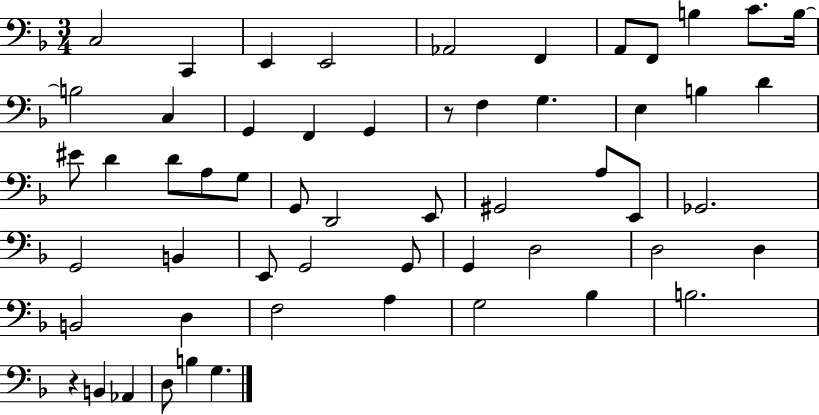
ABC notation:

X:1
T:
M:3/4
L:1/8
K:F clef=bass
C,4 C,,2 | E,,2 E,,4 | _A,,4 F,,2 | A,, F,, =B,2 C3/2 =B,/2- |
=B,4 C,2 | G,,2 F,,2 G,,2 | z F,2 G,3 | E,2 =B,2 D2 |
^E D2 D A, G, | G,, D,,4 E,, | ^G,,4 A, E,, | _G,,6 |
G,,4 =B,,2 | E,, G,,4 G,, | G,,2 D,4 | D,4 D,2 |
=B,,4 D,2 | F,4 A,2 | G,4 B,2 | =B,6 |
z2 =B,,2 _A,,2 | D, =B,2 G,3 |]